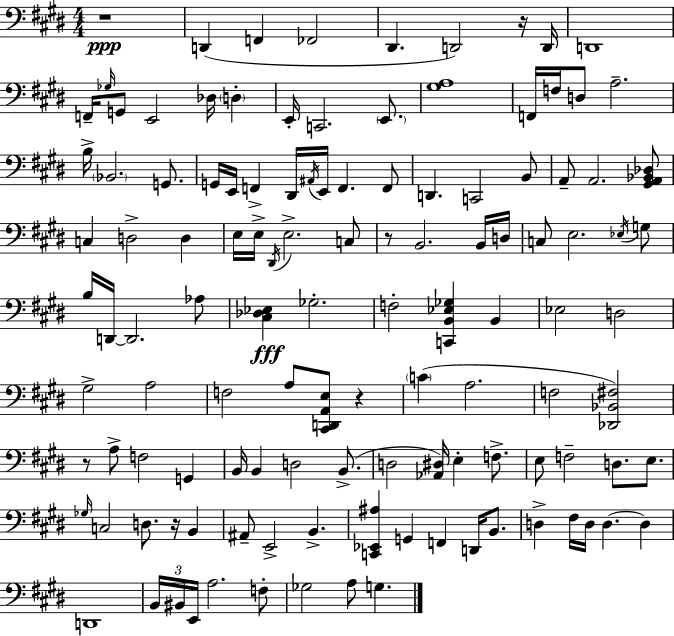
{
  \clef bass
  \numericTimeSignature
  \time 4/4
  \key e \major
  r1\ppp | d,4( f,4 fes,2 | dis,4. d,2) r16 d,16 | d,1 | \break f,16-- \grace { ges16 } g,8 e,2 des16 \parenthesize d4-. | e,16-. c,2. \parenthesize e,8. | <gis a>1 | f,16 f16 d8 a2.-- | \break b16-> \parenthesize bes,2. g,8. | g,16 e,16 f,4-> dis,16 \acciaccatura { ais,16 } e,16 f,4. f,8 | d,4. c,2 b,8 | a,8-- a,2. <gis, a, bes, des>8 | \break c4 d2-> d4 | e16 e16-> \acciaccatura { dis,16 } e2.-> c8 | r8 b,2. b,16 d16 | c8 e2. \acciaccatura { ees16 } g8 | \break b16 d,16~ d,2. aes8 | <cis des ees>4\fff ges2.-. | f2-. <c, b, ees ges>4 b,4 | ees2 d2 | \break gis2-> a2 | f2 a8 <cis, d, a, e>8 r4 | \parenthesize c'4( a2. | f2 <des, bes, fis>2) | \break r8 a8-> f2 g,4 | b,16 b,4 d2 b,8.->( | d2 <aes, dis>16) e4-. f8.-> | e8 f2-- d8. e8. | \break \grace { ges16 } c2 d8. r16 b,4 | ais,8-- e,2-> b,4.-> | <c, ees, ais>4 g,4 f,4 d,16 b,8. | d4-> fis16 d16 d4.~ d4 | \break d,1 | \tuplet 3/2 { b,16 bis,16 e,16 } a2. f8-. | ges2 a8 g4. | \bar "|."
}